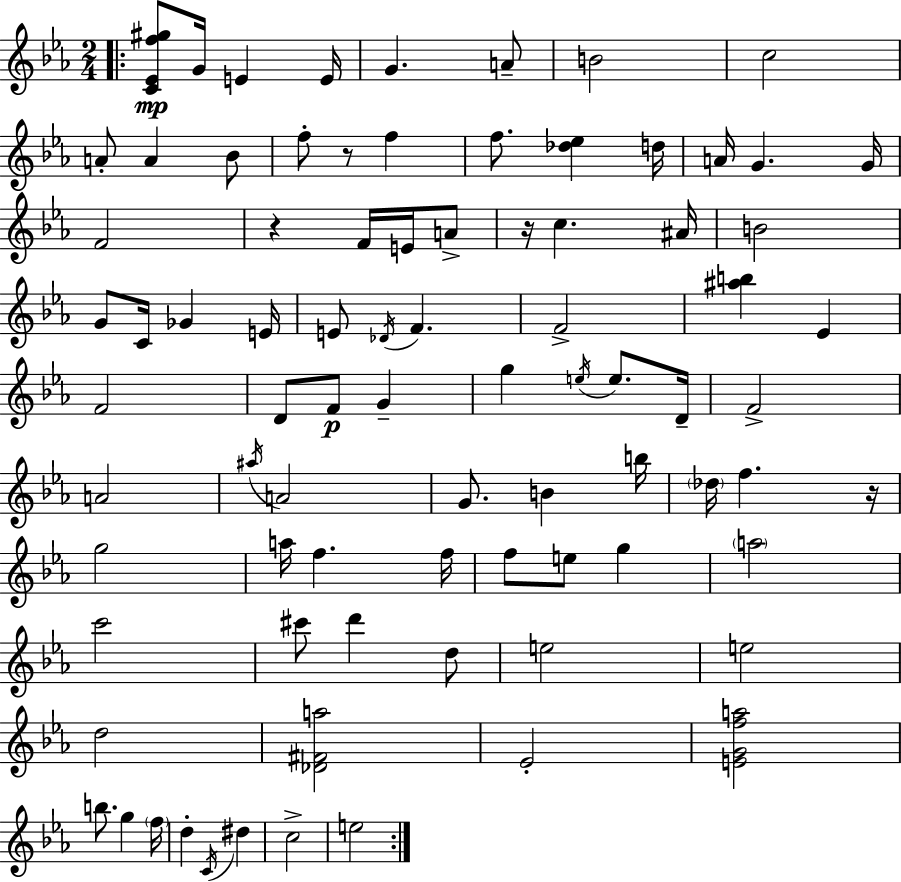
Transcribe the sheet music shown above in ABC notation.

X:1
T:
M:2/4
L:1/8
K:Eb
|: !mp![CEf^g] =G/2 =E2 =E/2 | G3 !tenuto!=A | =B4 | c4 |
.=A =A2 B | .f z f2 | f3/2 [_de]2 =d/2 | =A/2 G3 G/2 |
F4 | z2 F/2 =E/2 !accent!=A | z/2 c3 ^A/2 | =B4 |
G C/2 _G2 =E/2 | =E {/_D/2} F3 | !accent!F4 | [^a=b]2 E2 |
F4 | D !p!F !tenuto!G2 | g2 {/=e/2} =e3/2 !tenuto!D/2 | !accent!F4 |
=A4 | {/^a/2} =A4 | G3/2 =B2 =b/2 | _d/2 f3 z/2 |
g4 | =a/2 f3 f/2 | f =e g2 | =a4 |
c'4 | ^c' d'2 d | =e4 | =e4 |
d4 | [_D^F=a]4 | .E4 | [=EGf=a]4 |
=b3/2 g2 f/2 | .d2 {/C/2} ^d2 | !accent!c4 | =e4 :|